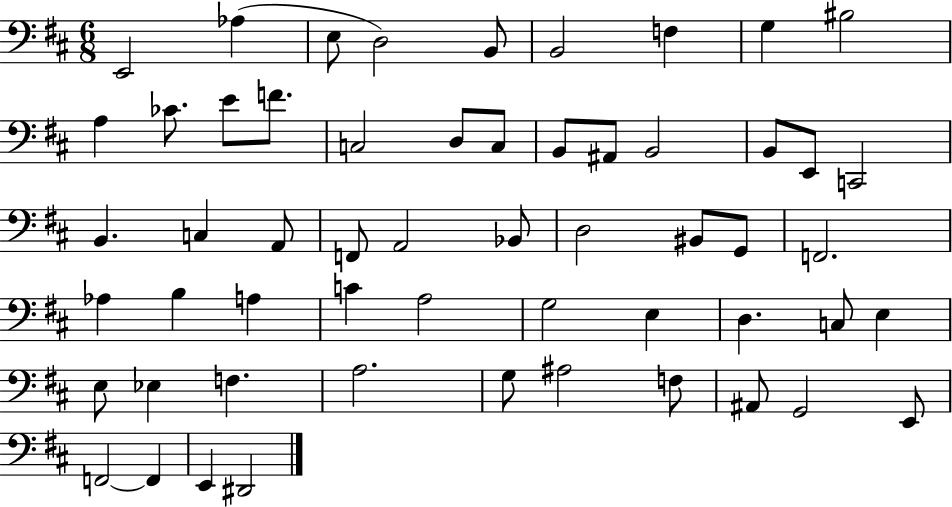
E2/h Ab3/q E3/e D3/h B2/e B2/h F3/q G3/q B#3/h A3/q Cb4/e. E4/e F4/e. C3/h D3/e C3/e B2/e A#2/e B2/h B2/e E2/e C2/h B2/q. C3/q A2/e F2/e A2/h Bb2/e D3/h B#2/e G2/e F2/h. Ab3/q B3/q A3/q C4/q A3/h G3/h E3/q D3/q. C3/e E3/q E3/e Eb3/q F3/q. A3/h. G3/e A#3/h F3/e A#2/e G2/h E2/e F2/h F2/q E2/q D#2/h